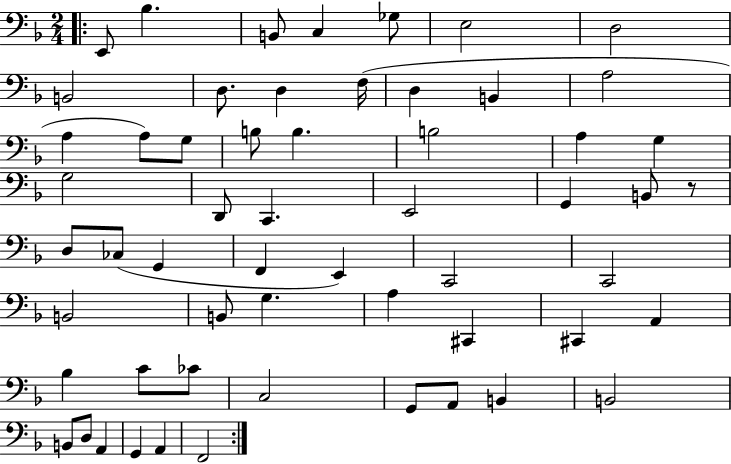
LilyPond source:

{
  \clef bass
  \numericTimeSignature
  \time 2/4
  \key f \major
  \repeat volta 2 { \bar ".|:" e,8 bes4. | b,8 c4 ges8 | e2 | d2 | \break b,2 | d8. d4 f16( | d4 b,4 | a2 | \break a4 a8) g8 | b8 b4. | b2 | a4 g4 | \break g2 | d,8 c,4. | e,2 | g,4 b,8 r8 | \break d8 ces8( g,4 | f,4 e,4) | c,2 | c,2 | \break b,2 | b,8 g4. | a4 cis,4 | cis,4 a,4 | \break bes4 c'8 ces'8 | c2 | g,8 a,8 b,4 | b,2 | \break b,8 d8 a,4 | g,4 a,4 | f,2 | }
}